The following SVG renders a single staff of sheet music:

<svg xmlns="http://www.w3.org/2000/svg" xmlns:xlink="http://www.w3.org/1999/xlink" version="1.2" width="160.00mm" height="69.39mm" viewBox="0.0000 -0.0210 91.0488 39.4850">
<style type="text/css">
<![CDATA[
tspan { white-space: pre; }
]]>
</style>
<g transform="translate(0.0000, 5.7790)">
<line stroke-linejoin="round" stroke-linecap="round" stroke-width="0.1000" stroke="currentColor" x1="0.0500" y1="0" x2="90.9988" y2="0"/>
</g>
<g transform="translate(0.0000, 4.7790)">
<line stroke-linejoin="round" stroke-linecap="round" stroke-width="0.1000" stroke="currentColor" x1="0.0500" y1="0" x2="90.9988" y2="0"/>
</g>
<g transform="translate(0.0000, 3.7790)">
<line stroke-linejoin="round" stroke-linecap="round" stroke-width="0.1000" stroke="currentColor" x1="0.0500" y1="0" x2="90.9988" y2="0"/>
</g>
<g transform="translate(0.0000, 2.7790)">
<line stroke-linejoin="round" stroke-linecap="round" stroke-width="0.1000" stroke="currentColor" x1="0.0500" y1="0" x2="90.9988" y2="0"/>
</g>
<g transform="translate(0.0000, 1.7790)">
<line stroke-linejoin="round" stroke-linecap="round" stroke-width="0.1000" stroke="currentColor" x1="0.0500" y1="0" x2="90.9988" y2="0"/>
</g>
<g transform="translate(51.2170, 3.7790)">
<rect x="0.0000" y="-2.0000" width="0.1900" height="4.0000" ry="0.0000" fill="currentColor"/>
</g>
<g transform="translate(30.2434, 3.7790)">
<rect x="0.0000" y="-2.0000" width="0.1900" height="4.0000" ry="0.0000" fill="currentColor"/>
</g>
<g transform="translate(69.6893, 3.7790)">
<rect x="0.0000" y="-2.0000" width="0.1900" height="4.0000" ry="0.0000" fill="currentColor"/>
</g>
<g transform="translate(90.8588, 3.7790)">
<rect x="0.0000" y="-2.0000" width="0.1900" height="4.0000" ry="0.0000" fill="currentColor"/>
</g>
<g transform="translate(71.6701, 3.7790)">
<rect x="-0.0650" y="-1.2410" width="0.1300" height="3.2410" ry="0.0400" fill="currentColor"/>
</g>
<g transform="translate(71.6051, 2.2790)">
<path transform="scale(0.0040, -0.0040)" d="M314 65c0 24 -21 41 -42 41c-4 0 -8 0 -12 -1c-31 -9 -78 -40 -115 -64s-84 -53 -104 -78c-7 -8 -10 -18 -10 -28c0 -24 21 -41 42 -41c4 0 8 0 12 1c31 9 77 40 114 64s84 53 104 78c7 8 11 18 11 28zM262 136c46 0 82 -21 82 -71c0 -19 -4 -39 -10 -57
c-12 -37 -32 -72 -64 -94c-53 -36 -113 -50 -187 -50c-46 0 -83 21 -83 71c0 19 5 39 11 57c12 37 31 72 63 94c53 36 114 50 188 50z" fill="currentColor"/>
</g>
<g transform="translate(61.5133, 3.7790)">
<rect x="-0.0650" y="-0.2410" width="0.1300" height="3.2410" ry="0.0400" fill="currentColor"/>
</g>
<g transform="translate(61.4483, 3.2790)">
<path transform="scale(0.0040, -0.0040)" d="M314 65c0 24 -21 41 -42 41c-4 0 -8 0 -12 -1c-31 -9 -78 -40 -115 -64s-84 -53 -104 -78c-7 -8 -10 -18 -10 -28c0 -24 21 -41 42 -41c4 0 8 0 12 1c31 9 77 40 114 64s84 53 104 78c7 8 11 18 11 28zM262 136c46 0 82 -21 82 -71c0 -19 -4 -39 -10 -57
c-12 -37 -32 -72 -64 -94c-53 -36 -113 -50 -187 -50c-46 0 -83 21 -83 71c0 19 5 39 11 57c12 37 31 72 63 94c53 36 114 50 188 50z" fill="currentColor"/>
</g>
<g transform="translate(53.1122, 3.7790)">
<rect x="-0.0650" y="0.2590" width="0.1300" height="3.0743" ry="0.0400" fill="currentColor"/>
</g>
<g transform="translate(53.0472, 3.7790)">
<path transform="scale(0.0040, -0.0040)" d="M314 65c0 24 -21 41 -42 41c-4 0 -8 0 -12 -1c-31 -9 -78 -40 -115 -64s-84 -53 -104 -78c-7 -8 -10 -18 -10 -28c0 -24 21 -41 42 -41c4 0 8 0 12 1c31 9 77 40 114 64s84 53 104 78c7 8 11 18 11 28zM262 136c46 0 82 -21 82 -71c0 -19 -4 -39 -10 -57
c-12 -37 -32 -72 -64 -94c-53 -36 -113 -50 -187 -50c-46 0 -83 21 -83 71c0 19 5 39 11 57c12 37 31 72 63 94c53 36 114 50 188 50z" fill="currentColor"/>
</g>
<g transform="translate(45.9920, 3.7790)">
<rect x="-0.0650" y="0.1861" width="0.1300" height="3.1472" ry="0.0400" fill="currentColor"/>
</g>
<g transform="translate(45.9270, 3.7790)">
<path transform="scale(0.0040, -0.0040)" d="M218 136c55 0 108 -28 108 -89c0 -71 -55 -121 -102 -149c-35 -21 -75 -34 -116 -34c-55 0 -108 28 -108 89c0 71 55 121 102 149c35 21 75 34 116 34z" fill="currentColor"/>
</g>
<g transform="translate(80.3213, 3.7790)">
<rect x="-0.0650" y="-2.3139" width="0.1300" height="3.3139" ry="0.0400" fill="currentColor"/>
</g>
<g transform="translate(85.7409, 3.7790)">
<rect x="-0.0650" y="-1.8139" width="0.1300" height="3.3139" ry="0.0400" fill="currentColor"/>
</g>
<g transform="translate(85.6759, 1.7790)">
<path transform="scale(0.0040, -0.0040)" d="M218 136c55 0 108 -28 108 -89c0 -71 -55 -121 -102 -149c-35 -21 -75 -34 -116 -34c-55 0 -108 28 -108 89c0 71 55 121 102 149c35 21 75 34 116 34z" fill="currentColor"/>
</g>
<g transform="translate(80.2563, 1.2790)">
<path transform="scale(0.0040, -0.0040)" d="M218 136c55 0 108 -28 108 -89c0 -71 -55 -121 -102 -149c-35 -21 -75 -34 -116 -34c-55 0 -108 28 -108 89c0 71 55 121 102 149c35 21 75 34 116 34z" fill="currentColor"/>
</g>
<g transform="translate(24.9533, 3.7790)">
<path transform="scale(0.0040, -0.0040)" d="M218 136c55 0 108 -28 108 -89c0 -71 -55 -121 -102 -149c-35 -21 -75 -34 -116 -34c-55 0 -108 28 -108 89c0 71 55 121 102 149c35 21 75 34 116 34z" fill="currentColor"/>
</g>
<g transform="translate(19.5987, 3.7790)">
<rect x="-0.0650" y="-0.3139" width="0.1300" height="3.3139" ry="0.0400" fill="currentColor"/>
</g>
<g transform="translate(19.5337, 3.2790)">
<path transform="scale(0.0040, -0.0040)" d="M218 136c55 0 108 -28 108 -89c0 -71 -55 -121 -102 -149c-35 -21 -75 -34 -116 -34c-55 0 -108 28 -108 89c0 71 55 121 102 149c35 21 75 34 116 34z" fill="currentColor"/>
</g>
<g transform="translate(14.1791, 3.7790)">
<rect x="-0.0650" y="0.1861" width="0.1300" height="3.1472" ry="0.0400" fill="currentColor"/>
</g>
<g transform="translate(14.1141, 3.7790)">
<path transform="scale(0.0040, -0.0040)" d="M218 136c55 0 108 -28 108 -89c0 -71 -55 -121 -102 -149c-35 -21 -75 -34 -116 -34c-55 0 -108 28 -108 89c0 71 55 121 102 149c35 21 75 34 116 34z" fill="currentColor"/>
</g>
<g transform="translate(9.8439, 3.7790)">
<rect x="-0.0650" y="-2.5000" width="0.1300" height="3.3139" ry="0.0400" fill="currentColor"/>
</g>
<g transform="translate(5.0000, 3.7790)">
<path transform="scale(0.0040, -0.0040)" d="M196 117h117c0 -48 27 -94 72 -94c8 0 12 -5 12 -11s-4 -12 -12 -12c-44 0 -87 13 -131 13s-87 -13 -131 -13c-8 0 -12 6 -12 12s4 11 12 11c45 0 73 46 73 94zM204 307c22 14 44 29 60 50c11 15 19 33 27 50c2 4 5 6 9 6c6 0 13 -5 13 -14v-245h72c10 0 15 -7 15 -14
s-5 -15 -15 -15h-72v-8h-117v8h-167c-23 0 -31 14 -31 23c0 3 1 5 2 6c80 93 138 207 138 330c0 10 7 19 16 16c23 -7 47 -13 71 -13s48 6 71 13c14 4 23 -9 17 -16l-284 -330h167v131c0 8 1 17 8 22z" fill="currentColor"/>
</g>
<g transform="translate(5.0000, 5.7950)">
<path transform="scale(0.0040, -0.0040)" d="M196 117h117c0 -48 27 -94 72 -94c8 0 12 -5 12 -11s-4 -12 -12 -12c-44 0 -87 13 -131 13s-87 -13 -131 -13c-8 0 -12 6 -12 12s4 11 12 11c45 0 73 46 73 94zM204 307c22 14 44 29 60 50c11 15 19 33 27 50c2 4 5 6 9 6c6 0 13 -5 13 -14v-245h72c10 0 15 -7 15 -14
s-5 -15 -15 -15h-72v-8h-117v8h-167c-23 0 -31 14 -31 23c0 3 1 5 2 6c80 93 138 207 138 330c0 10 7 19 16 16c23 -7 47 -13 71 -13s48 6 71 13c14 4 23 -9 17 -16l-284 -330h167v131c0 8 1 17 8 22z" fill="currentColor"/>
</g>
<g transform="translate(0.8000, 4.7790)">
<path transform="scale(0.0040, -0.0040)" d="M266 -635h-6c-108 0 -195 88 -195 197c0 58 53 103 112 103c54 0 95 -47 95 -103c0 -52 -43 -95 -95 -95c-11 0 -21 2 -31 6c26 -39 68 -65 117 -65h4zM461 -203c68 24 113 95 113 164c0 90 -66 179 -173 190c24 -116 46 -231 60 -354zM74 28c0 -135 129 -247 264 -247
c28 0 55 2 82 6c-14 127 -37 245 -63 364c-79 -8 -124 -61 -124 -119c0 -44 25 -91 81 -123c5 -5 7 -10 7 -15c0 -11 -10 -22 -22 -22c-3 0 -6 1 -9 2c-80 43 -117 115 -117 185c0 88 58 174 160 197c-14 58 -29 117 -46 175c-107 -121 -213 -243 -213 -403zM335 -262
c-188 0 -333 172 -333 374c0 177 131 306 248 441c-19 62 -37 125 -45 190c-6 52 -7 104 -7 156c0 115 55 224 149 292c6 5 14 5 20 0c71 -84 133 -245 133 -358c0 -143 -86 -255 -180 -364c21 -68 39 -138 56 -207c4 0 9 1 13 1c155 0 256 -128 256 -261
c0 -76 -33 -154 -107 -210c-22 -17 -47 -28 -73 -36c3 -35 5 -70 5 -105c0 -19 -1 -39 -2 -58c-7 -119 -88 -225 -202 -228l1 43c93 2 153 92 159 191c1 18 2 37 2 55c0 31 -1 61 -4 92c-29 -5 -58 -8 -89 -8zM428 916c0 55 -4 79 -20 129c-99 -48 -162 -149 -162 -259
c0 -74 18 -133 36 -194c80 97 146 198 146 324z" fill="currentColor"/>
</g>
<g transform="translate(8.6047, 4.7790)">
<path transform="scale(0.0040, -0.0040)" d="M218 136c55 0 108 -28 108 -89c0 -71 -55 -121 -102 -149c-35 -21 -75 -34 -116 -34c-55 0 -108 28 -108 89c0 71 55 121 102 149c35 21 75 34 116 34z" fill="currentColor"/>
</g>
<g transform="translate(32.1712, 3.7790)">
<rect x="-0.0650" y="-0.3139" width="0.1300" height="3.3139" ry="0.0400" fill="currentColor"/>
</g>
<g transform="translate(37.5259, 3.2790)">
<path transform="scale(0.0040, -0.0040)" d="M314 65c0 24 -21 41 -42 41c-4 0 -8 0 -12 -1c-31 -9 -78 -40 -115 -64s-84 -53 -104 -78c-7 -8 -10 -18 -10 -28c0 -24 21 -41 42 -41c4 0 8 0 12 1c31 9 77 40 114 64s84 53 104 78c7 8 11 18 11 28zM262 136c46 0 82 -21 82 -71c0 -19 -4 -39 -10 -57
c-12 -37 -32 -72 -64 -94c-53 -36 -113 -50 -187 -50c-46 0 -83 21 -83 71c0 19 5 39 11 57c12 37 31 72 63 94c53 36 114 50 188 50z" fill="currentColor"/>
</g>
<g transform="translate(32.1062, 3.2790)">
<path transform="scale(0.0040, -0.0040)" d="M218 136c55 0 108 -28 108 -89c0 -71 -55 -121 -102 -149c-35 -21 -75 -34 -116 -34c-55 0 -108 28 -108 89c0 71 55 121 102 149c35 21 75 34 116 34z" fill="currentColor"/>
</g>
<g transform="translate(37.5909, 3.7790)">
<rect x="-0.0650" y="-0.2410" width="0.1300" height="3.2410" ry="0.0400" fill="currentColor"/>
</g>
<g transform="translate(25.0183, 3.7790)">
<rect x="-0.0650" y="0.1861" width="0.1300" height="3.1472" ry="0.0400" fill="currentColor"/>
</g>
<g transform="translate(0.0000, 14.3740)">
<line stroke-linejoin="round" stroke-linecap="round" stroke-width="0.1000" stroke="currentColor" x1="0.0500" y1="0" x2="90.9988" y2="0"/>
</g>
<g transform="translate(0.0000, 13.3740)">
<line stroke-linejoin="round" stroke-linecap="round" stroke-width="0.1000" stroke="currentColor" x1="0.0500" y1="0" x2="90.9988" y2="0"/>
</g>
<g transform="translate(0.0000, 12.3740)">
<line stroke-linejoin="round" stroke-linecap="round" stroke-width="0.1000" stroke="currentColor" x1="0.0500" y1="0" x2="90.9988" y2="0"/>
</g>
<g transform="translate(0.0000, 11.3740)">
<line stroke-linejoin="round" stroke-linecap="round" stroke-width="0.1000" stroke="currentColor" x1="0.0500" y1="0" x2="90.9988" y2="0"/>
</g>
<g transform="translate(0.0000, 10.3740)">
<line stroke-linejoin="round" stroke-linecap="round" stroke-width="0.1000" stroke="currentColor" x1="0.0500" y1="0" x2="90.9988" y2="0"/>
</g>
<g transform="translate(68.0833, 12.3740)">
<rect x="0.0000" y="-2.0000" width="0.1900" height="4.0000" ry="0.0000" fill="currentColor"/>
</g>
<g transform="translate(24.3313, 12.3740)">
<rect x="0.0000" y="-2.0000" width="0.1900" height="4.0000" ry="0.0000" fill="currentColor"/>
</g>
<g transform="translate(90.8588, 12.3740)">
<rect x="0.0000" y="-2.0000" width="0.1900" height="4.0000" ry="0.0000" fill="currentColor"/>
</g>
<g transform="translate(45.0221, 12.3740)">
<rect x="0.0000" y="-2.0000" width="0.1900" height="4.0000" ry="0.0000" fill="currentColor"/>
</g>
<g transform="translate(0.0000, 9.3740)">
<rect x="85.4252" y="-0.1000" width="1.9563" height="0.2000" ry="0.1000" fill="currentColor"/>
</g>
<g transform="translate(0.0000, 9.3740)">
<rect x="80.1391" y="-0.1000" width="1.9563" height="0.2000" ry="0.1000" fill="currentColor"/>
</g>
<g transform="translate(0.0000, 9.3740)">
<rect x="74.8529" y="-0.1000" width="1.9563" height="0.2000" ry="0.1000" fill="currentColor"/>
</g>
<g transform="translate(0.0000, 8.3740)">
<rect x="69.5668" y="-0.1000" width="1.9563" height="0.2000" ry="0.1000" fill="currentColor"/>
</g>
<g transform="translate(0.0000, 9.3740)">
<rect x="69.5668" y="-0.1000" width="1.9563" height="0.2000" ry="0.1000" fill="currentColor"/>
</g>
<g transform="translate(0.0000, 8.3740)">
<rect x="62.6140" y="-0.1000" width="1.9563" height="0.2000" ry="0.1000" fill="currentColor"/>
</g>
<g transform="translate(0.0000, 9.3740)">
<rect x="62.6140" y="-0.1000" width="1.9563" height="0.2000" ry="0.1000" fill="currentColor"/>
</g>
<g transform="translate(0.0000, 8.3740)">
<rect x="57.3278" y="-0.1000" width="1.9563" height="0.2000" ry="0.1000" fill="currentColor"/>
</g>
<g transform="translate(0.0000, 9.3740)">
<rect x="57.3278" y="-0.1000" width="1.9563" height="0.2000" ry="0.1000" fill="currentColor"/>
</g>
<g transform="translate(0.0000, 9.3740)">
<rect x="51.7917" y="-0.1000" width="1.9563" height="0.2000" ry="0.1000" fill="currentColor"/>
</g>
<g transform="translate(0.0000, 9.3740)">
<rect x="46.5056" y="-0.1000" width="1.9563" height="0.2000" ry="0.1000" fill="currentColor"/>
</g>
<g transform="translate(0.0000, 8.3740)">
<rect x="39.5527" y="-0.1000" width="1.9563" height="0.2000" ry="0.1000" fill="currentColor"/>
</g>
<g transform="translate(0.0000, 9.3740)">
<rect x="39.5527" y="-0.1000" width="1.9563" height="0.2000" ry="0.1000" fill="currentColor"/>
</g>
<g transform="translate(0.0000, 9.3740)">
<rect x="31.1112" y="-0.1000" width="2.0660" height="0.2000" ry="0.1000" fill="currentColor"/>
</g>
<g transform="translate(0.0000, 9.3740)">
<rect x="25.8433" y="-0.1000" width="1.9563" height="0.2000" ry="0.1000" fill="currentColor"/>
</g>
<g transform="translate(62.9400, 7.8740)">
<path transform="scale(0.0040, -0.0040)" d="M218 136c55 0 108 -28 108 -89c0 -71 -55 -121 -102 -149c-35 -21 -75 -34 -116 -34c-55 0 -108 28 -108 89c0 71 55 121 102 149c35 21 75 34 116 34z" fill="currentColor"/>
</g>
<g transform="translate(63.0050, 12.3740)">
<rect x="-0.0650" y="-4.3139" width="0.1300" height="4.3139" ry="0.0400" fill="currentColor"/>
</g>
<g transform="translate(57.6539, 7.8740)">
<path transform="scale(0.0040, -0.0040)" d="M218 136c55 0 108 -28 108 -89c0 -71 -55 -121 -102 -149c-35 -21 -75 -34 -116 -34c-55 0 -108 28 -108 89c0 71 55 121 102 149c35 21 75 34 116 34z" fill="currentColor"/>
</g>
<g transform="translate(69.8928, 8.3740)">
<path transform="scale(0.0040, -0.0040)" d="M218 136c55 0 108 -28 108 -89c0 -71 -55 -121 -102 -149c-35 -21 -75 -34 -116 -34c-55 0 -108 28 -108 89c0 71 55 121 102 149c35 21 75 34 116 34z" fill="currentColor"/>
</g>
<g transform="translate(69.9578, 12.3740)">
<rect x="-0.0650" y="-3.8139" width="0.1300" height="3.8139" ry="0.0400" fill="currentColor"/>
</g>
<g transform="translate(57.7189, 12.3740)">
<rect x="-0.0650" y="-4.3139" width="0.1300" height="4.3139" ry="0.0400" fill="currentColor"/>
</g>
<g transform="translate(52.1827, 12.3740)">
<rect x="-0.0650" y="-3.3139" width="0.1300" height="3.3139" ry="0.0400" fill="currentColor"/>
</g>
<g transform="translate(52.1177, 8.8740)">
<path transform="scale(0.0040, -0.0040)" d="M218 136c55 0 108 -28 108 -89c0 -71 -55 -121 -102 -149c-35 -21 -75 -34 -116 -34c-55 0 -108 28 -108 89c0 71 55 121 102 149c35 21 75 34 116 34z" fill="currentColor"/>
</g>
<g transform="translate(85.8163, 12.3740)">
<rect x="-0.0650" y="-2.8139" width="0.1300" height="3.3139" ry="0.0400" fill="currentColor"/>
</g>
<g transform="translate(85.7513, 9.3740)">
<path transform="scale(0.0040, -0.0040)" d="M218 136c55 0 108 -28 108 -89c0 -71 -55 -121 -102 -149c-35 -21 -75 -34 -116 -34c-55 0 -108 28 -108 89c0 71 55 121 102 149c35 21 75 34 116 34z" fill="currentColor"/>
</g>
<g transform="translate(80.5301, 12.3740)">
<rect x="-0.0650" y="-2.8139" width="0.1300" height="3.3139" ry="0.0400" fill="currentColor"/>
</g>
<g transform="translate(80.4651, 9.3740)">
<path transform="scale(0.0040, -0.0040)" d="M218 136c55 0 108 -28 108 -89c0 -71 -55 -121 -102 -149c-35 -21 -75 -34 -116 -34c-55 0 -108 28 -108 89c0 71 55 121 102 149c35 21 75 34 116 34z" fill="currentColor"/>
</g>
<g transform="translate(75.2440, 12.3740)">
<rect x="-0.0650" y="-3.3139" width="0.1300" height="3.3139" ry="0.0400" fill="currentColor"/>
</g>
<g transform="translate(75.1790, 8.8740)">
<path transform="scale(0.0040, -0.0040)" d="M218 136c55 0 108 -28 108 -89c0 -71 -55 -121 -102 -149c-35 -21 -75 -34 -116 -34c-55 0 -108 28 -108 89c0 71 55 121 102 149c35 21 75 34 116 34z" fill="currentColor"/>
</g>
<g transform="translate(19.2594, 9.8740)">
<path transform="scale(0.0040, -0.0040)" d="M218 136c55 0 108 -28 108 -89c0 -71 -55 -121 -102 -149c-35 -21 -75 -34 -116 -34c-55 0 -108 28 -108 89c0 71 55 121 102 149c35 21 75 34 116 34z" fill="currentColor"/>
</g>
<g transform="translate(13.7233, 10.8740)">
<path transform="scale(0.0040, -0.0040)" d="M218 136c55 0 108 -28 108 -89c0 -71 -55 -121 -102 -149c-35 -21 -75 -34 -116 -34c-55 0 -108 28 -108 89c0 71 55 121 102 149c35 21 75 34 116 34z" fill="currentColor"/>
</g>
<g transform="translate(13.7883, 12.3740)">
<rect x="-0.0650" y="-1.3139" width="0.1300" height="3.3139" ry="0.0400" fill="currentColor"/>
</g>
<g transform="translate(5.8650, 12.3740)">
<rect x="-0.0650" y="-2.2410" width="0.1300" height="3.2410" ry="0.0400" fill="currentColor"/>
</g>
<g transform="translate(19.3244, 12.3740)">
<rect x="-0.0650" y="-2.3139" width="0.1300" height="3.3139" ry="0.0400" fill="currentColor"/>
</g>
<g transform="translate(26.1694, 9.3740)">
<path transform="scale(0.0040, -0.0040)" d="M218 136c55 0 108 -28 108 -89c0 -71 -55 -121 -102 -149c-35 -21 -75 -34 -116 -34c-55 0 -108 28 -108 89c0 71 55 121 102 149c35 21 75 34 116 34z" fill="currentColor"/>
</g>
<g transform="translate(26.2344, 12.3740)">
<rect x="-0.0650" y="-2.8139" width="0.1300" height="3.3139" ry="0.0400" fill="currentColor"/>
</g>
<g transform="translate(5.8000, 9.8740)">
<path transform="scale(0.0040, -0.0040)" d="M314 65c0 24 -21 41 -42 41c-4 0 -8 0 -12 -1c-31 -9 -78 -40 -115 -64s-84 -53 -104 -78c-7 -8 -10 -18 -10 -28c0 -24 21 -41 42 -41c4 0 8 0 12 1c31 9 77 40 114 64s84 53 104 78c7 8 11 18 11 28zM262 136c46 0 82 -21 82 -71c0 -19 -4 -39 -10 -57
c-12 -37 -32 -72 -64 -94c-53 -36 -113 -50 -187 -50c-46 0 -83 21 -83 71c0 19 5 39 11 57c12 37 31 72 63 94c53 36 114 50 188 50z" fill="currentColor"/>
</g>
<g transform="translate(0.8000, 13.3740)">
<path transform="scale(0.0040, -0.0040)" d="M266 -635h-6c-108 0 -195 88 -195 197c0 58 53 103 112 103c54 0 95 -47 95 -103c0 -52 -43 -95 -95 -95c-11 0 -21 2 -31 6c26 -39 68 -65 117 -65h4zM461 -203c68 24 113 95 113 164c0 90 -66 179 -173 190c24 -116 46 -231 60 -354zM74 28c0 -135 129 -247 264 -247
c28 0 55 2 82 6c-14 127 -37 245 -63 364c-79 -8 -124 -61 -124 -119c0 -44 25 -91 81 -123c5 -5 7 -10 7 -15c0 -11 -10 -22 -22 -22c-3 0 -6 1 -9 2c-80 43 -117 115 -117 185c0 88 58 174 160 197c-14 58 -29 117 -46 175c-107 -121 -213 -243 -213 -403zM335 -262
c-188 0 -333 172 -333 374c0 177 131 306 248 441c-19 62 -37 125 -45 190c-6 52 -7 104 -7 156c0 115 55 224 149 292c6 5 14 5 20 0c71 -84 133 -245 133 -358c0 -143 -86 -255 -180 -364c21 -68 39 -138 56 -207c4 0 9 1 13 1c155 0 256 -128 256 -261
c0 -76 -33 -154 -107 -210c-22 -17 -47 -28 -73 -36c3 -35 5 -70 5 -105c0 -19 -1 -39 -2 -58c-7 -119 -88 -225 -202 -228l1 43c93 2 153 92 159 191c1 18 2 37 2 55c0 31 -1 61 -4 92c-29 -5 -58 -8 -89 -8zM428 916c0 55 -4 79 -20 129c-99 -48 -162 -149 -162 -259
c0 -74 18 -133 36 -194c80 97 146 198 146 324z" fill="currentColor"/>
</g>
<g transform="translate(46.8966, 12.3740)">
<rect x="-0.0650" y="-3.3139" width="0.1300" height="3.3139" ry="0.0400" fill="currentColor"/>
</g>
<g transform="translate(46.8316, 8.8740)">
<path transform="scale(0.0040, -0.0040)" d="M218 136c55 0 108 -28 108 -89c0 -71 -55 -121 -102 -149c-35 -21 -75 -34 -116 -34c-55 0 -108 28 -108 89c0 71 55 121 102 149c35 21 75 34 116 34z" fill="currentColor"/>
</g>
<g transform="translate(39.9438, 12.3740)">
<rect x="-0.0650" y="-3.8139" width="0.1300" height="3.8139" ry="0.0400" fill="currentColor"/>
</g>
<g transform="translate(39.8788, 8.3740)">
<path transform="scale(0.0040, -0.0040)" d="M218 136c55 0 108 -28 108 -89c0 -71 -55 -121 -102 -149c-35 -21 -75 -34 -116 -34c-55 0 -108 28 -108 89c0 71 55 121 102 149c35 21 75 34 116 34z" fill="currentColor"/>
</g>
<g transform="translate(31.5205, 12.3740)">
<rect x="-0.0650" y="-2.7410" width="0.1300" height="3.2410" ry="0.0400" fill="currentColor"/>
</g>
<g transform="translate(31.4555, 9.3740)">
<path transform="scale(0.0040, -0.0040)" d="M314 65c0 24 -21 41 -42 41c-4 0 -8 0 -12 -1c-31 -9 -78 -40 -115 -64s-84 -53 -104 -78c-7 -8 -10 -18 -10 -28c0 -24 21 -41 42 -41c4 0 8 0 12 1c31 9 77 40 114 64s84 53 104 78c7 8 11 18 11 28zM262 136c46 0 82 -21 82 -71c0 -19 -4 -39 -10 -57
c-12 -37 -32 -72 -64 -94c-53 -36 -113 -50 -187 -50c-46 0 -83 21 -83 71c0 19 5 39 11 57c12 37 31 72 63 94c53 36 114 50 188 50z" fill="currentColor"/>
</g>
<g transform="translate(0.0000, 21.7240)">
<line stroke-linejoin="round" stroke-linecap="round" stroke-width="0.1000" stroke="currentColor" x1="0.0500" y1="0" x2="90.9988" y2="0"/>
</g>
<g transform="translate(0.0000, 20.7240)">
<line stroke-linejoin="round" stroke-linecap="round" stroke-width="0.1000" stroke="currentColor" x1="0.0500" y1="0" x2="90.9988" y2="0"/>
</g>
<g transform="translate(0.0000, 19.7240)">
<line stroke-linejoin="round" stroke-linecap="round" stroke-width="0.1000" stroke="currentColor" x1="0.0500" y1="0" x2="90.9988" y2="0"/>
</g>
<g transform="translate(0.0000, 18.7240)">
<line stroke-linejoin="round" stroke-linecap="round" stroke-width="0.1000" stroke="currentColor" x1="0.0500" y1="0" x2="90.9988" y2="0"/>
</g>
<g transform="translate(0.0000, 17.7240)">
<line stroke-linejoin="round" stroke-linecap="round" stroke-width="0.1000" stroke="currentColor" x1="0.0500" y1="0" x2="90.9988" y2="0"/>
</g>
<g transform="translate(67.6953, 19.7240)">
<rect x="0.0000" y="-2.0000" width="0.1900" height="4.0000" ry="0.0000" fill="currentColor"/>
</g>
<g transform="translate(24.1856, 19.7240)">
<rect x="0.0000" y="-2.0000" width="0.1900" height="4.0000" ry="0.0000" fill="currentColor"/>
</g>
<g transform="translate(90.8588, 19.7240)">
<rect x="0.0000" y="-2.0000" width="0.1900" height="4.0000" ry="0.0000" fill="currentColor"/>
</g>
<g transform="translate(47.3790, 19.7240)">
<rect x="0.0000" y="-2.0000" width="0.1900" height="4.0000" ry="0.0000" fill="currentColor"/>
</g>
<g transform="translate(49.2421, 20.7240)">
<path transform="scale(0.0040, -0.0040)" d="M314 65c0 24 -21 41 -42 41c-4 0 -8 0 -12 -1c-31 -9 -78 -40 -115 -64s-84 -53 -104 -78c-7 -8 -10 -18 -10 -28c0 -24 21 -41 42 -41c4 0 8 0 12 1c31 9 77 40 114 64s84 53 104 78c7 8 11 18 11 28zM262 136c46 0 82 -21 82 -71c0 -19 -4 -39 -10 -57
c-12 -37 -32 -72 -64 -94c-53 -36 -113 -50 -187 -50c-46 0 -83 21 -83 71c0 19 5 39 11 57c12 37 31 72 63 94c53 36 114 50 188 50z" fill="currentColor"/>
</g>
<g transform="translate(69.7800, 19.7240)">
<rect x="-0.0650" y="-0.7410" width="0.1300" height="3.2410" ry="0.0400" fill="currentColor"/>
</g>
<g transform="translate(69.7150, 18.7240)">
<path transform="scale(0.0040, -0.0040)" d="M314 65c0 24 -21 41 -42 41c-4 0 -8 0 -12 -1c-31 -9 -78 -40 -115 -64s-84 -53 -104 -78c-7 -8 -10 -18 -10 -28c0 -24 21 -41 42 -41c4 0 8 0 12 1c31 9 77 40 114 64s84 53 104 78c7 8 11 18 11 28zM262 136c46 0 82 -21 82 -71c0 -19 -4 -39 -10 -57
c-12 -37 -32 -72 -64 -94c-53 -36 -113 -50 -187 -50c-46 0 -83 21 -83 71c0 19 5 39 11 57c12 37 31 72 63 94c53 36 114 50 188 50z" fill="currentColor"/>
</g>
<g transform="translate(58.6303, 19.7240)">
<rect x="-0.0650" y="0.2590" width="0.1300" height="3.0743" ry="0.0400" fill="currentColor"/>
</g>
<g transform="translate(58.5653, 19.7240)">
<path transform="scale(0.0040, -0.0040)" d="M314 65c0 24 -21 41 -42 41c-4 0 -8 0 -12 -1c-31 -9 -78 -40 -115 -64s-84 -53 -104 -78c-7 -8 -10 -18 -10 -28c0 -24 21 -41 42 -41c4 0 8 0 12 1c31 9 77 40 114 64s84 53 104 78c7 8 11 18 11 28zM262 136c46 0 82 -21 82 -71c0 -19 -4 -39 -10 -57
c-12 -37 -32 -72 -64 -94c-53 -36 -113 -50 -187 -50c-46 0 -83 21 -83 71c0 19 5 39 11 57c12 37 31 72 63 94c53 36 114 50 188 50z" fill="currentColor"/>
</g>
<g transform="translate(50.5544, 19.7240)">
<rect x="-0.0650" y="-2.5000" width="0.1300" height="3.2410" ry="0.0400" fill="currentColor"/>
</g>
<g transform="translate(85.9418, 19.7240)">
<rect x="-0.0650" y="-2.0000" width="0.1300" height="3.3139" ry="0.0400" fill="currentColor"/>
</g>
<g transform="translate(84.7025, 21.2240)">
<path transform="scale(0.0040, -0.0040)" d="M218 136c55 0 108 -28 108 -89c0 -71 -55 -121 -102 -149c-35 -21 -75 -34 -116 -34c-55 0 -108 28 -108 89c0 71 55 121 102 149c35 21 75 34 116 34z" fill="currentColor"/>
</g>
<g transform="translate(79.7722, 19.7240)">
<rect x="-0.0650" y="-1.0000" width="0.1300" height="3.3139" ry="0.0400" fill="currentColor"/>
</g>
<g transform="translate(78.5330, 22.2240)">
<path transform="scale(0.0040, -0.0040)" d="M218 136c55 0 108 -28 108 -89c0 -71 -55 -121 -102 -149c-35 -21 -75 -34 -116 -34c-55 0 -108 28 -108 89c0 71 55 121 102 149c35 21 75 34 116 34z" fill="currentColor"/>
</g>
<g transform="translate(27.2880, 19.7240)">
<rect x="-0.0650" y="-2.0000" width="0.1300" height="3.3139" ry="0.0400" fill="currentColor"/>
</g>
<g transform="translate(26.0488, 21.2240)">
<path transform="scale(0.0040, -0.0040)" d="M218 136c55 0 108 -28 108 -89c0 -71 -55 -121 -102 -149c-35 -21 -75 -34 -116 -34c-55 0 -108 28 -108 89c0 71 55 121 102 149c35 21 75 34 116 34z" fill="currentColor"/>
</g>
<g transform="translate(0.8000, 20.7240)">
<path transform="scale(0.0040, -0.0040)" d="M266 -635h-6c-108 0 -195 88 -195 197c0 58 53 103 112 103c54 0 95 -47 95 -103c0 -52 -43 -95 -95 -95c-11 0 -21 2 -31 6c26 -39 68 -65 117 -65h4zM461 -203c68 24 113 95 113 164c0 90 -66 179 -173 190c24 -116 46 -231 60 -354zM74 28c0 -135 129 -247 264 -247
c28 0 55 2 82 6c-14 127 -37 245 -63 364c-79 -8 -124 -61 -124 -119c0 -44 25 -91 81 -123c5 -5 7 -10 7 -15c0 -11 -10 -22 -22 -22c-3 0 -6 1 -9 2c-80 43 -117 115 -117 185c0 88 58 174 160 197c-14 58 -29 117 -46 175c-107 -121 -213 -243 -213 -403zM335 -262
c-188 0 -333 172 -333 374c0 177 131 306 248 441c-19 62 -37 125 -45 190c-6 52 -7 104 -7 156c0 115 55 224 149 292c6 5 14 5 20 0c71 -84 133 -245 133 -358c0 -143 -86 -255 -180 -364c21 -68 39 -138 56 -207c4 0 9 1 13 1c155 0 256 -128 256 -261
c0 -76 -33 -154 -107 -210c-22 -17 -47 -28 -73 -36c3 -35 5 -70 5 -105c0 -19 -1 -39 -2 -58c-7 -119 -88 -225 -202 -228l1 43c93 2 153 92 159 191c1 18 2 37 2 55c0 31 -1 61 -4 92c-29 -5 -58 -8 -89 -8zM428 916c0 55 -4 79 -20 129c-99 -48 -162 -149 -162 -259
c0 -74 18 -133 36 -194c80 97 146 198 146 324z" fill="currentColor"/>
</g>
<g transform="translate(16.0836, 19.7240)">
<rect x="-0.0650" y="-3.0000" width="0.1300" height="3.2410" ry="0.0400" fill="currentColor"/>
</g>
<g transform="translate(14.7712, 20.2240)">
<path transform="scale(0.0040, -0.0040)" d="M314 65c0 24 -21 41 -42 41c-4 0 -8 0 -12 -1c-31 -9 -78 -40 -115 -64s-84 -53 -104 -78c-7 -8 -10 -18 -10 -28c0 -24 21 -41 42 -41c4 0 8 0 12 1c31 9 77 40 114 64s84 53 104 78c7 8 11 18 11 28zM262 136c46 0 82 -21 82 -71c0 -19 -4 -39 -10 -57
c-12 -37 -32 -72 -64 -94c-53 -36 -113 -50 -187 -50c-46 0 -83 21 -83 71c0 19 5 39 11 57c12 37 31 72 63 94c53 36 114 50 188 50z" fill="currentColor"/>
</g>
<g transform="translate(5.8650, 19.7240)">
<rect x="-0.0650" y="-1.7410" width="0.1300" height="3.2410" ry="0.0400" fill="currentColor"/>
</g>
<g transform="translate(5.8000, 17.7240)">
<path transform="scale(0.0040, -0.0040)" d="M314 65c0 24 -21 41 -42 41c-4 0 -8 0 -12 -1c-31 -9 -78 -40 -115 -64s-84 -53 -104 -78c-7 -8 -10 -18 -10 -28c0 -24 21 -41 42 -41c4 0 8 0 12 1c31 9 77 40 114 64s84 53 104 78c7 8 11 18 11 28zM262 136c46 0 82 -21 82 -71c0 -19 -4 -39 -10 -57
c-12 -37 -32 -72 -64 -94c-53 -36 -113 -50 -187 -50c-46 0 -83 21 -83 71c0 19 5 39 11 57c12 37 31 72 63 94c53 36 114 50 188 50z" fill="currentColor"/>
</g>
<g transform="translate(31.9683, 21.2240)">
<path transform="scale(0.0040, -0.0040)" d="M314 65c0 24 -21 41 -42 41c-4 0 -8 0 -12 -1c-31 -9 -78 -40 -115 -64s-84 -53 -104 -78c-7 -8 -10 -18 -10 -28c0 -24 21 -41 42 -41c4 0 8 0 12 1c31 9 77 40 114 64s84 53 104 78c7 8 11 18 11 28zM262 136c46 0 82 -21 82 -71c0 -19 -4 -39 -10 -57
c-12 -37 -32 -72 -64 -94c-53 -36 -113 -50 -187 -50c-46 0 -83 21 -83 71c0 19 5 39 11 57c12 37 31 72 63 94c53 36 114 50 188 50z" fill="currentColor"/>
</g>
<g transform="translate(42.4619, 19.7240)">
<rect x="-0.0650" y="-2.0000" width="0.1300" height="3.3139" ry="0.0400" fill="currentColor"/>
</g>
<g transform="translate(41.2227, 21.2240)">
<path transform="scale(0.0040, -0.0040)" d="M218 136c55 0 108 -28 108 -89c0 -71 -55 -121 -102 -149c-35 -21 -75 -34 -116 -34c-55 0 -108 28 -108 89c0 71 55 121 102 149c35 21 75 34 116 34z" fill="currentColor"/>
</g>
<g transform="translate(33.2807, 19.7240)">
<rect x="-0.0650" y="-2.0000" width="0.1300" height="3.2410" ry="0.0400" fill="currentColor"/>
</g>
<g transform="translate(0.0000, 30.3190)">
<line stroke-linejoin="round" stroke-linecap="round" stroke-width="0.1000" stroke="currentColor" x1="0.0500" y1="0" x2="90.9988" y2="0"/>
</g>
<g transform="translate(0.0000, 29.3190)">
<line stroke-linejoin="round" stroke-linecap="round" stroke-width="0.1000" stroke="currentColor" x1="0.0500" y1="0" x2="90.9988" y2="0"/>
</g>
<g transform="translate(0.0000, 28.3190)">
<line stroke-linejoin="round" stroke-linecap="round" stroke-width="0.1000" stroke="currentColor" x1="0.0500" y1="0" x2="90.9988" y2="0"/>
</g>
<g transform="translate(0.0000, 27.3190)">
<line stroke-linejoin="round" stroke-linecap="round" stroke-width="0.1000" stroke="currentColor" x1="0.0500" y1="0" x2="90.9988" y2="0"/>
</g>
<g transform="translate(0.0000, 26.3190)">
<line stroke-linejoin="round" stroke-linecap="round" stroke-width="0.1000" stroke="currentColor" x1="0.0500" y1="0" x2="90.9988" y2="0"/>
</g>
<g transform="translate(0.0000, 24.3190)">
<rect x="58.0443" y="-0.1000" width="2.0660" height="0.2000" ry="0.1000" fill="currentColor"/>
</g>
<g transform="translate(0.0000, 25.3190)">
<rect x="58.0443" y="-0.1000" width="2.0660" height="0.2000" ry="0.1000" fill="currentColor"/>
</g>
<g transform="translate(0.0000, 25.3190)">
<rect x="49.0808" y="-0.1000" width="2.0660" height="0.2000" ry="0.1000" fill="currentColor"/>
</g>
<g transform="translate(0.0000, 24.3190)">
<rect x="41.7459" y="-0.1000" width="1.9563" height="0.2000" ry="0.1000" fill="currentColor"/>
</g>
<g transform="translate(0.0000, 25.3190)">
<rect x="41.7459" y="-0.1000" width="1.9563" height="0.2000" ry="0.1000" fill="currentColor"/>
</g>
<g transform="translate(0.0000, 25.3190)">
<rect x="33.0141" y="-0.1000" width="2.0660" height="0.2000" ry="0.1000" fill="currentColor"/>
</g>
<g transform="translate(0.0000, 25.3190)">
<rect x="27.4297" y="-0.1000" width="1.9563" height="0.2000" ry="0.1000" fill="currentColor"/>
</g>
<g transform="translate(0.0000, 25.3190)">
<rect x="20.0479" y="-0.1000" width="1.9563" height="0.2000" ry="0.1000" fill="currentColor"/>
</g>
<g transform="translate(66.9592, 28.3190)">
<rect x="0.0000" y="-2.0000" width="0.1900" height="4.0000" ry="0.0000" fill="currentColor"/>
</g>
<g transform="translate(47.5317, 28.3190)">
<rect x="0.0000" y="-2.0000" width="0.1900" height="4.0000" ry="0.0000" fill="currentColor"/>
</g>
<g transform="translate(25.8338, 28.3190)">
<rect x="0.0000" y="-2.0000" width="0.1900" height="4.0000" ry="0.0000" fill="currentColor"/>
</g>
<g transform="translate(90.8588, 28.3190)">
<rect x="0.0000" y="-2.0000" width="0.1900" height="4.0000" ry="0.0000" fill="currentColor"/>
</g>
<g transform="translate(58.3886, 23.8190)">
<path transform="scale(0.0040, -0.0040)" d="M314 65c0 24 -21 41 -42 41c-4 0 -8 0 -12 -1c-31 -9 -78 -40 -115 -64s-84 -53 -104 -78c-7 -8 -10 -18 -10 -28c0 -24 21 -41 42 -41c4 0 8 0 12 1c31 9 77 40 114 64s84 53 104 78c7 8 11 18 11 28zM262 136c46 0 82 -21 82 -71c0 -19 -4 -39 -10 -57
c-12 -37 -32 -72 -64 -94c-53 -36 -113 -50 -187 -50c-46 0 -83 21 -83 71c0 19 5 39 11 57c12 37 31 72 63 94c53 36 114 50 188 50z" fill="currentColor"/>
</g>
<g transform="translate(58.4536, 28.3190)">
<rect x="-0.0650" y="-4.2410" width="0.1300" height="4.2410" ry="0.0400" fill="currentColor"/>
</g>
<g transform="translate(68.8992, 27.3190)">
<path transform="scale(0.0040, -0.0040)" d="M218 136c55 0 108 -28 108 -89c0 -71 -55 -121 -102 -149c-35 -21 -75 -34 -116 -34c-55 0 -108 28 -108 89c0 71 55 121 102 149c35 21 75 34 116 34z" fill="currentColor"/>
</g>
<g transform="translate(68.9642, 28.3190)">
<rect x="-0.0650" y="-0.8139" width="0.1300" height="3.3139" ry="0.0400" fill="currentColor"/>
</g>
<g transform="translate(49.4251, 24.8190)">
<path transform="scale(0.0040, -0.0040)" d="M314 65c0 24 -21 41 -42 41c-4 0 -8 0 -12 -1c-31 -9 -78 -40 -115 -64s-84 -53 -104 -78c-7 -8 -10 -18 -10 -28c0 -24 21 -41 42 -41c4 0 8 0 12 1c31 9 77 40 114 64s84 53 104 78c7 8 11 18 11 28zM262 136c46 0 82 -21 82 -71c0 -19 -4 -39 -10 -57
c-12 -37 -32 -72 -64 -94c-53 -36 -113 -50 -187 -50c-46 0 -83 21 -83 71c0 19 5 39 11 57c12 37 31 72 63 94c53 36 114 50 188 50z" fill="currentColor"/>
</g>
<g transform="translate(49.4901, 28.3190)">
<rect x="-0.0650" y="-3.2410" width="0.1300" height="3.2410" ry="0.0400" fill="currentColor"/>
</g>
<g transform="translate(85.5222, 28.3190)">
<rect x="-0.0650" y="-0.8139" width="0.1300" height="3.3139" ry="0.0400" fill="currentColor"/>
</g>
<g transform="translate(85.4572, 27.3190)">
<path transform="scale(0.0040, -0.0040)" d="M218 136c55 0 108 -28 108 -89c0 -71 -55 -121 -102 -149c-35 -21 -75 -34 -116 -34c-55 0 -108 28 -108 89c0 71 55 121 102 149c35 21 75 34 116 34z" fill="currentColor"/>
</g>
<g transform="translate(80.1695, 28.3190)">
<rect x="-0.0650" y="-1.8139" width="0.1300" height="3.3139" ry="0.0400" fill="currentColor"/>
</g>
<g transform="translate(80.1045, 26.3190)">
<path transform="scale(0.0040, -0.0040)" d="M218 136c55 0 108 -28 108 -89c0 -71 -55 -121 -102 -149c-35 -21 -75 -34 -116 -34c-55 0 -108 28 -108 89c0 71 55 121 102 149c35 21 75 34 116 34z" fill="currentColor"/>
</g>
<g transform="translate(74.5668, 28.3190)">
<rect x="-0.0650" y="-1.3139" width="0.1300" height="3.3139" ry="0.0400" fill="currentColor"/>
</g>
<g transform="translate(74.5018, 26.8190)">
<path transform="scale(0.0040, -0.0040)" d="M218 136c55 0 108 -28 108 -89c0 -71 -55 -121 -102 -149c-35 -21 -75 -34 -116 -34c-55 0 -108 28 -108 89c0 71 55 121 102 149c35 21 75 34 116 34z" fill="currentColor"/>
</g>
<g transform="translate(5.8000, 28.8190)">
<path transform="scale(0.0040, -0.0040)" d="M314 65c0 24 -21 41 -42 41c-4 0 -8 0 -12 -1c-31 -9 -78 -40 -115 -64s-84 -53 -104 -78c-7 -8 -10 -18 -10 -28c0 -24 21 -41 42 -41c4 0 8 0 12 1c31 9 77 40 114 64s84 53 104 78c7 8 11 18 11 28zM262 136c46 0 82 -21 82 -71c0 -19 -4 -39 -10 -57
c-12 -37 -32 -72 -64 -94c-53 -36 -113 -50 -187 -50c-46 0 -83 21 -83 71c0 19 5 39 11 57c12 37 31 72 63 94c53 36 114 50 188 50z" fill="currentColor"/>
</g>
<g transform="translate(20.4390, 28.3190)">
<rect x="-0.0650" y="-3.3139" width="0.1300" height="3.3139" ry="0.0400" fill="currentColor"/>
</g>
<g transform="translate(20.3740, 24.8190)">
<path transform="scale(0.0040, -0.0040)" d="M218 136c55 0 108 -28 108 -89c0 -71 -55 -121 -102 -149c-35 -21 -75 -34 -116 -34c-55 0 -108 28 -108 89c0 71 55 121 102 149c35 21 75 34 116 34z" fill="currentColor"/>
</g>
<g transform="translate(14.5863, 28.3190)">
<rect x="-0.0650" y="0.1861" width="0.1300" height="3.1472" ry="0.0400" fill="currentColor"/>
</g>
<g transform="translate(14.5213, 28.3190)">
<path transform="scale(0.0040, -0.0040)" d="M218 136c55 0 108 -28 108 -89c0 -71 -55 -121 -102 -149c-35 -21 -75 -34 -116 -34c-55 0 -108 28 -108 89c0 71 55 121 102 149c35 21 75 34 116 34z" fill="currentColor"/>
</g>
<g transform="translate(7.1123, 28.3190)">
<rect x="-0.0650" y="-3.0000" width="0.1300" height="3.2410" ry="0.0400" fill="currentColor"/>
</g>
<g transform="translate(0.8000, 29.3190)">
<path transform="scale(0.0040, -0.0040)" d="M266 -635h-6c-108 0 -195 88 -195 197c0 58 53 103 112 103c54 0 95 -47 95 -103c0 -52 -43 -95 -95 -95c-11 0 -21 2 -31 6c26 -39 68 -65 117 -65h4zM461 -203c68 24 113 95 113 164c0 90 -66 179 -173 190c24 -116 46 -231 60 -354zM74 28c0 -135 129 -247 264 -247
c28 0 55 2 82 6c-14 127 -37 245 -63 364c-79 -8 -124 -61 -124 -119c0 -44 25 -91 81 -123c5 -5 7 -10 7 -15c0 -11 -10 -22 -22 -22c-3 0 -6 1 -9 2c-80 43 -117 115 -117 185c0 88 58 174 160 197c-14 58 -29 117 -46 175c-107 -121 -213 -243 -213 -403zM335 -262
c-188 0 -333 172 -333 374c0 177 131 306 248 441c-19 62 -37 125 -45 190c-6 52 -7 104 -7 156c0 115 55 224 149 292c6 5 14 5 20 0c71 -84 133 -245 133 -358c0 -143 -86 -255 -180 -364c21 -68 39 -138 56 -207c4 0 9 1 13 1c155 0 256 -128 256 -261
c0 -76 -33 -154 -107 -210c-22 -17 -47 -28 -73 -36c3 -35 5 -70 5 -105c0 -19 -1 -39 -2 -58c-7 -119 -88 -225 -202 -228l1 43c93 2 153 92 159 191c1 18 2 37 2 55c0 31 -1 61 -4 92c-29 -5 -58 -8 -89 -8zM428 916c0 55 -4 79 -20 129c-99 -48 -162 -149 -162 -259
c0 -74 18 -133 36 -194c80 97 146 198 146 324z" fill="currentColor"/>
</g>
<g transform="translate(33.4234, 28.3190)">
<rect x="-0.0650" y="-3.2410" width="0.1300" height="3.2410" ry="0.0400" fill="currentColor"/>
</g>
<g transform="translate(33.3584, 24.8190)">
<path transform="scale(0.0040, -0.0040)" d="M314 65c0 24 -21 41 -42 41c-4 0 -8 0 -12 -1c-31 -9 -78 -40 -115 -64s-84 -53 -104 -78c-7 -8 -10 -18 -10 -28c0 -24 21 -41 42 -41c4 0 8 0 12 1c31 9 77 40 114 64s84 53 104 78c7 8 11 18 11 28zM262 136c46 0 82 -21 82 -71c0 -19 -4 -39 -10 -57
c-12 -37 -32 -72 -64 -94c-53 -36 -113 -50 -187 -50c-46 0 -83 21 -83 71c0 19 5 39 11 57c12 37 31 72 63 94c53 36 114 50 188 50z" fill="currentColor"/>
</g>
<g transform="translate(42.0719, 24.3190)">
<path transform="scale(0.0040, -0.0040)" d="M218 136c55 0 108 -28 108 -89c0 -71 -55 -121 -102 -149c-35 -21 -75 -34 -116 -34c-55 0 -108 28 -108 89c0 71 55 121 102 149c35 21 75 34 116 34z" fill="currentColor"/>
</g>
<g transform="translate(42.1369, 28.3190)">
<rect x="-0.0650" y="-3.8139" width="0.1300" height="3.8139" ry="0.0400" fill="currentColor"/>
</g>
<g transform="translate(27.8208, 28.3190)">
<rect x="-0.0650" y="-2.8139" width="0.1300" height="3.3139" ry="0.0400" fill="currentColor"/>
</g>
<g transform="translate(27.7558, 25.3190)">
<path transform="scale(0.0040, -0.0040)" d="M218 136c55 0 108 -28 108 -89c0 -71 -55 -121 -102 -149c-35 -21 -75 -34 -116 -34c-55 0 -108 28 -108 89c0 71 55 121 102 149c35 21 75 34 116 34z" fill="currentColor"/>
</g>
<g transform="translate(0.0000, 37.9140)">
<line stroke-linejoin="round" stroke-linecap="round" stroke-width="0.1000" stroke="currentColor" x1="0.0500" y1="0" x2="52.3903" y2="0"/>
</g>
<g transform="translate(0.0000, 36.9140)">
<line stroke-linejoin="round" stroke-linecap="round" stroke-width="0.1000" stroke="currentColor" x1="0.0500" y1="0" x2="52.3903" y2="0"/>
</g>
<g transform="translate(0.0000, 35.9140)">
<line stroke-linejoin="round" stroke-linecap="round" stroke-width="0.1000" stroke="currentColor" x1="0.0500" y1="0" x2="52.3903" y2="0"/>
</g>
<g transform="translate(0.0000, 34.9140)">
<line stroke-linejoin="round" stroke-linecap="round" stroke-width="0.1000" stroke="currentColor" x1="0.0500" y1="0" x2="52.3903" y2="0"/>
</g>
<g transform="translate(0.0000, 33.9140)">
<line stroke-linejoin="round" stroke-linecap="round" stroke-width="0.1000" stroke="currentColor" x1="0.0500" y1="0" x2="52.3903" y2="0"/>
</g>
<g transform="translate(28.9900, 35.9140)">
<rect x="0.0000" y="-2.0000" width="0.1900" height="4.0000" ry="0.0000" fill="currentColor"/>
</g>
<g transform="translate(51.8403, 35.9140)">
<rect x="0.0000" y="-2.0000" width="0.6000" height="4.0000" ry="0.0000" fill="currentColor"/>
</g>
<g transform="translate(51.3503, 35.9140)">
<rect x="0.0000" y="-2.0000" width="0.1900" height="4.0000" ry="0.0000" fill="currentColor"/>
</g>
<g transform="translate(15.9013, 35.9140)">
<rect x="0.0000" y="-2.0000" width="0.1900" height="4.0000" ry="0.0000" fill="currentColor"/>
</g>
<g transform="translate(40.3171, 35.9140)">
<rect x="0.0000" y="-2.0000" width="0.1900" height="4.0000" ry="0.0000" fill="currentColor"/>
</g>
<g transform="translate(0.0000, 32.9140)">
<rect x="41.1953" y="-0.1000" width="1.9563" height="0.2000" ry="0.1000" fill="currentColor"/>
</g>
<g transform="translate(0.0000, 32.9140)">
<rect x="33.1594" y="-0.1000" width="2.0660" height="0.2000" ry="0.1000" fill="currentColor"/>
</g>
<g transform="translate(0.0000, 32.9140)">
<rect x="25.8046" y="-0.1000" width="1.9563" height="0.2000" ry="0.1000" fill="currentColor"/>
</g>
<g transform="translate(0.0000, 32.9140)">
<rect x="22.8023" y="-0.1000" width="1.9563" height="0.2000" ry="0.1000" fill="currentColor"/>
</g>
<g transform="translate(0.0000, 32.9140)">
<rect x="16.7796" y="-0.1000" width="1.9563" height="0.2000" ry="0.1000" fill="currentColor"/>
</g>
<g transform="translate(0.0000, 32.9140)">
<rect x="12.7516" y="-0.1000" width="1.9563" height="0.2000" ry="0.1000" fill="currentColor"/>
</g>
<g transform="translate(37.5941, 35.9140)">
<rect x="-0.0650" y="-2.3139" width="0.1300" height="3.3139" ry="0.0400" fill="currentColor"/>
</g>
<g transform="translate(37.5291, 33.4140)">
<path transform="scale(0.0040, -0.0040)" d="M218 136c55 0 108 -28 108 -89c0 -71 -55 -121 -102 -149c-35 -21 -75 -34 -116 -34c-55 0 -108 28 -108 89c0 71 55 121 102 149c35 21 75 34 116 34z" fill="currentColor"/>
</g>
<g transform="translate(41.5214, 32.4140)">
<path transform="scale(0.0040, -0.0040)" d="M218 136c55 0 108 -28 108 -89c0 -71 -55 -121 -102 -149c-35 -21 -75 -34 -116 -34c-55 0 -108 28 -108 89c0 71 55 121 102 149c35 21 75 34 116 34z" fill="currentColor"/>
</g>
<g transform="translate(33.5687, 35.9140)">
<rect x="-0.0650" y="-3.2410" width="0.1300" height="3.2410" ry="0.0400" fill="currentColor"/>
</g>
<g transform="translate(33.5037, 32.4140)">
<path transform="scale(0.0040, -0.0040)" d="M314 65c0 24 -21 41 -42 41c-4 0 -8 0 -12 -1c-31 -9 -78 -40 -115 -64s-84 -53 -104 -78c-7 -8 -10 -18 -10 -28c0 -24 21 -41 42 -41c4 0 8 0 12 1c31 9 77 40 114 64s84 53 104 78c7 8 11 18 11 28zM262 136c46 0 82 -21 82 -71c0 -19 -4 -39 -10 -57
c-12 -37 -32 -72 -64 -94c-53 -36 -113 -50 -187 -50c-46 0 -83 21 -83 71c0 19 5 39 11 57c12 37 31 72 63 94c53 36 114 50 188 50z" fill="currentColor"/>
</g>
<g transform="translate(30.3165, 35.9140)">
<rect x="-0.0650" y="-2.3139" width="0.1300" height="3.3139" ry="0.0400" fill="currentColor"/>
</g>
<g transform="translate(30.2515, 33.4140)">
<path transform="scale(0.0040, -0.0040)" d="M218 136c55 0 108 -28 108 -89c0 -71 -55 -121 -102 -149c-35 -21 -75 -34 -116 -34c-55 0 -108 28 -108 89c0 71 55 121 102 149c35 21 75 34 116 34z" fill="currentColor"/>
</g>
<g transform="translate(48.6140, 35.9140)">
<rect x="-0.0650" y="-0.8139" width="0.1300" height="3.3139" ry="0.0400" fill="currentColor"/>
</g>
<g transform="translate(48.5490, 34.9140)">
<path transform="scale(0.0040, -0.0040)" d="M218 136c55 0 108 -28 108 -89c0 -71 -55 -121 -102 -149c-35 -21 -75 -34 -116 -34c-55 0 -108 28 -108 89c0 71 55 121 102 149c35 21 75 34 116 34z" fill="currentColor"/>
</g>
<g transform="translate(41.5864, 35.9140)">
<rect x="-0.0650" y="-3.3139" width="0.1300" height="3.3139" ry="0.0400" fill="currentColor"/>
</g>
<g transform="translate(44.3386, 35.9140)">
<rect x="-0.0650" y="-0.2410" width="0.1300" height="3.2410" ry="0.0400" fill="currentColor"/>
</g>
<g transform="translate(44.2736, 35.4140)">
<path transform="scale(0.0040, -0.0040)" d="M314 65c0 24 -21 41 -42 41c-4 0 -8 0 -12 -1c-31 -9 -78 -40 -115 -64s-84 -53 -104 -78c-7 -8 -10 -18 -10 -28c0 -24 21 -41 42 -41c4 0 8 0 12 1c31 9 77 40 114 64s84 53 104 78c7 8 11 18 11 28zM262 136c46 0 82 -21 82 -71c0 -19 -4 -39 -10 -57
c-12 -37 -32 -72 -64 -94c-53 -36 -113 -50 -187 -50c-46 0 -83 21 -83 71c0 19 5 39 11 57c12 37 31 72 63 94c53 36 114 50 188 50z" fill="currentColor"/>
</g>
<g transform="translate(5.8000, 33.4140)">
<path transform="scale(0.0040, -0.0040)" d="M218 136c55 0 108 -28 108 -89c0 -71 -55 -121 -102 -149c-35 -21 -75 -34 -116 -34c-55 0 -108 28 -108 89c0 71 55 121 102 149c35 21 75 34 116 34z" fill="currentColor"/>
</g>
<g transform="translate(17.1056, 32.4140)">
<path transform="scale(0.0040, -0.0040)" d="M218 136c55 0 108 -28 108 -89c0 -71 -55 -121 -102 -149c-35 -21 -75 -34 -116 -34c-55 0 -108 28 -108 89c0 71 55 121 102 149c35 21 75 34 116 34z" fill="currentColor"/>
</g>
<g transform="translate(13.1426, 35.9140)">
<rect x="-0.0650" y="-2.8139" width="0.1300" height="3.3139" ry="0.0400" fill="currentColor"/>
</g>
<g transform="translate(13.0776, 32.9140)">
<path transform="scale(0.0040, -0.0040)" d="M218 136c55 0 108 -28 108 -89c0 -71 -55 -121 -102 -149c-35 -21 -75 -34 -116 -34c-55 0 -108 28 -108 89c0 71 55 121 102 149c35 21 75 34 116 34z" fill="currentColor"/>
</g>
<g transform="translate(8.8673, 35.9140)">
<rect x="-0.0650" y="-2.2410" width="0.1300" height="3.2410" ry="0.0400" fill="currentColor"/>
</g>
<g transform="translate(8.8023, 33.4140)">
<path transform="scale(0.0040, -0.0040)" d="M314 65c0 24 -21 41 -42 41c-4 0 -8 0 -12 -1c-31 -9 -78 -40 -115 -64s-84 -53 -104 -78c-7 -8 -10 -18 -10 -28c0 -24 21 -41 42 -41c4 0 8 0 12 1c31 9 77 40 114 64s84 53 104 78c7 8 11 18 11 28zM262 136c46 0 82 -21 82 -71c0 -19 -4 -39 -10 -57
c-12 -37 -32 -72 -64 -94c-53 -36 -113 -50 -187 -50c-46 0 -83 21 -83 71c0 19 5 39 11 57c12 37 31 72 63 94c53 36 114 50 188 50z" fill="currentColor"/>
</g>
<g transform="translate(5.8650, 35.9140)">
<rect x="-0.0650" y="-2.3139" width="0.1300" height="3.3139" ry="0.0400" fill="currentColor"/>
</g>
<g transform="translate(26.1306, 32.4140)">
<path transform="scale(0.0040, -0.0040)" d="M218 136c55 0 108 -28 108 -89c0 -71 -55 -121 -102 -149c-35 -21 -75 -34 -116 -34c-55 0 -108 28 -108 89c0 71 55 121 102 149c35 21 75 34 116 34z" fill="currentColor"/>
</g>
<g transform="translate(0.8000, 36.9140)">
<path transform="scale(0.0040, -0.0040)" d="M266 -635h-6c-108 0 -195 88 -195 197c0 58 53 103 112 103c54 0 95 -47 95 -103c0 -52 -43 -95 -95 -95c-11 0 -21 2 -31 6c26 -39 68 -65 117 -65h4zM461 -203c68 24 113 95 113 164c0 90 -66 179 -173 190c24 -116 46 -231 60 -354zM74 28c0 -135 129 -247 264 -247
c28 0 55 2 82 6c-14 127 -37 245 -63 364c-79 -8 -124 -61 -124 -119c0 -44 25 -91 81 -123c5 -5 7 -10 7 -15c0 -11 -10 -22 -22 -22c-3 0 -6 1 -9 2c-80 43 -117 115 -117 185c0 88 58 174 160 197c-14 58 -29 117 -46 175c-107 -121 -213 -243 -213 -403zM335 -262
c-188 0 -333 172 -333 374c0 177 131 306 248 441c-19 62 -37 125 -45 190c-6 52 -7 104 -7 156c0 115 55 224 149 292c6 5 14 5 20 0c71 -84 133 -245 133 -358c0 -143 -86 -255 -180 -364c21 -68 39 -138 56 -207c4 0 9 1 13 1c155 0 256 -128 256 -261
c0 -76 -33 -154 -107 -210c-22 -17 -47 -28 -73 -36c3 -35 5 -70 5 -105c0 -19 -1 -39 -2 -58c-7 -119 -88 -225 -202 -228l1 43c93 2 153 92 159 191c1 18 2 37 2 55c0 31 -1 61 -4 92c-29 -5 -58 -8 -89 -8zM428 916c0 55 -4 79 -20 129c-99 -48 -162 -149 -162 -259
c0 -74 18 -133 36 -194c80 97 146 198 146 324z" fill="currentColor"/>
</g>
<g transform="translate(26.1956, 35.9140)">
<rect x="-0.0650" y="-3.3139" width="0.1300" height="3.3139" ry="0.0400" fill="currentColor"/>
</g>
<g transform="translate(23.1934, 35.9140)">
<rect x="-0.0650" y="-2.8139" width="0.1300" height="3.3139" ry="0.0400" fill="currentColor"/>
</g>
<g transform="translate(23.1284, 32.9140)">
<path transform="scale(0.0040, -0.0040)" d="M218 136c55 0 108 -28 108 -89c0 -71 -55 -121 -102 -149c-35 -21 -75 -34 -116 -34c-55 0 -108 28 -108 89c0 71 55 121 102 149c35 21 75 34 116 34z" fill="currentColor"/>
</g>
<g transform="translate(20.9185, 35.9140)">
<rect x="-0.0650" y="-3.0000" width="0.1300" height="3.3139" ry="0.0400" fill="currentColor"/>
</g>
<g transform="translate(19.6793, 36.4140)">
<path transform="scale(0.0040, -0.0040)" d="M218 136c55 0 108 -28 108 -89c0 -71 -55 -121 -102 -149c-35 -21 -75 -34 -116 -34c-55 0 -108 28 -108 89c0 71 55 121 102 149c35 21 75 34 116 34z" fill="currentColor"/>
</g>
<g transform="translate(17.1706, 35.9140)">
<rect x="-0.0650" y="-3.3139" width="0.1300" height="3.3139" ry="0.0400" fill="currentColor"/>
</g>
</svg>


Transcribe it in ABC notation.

X:1
T:
M:4/4
L:1/8
K:C
G2 B2 c2 B2 | c2 c4 B2 | B4 c4 | e4 g2 f2 |
g4 e2 g2 | a2 a4 c'2 | b2 b2 d'2 d'2 | c'2 b2 a2 a2 |
f4 A4 | F2 F4 F2 | G4 B4 | d4 D2 F2 |
A4 B2 b2 | a2 b4 c'2 | b4 d'4 | d2 e2 f2 d2 |
g2 g4 a2 | b2 A2 a2 b2 | g2 b4 g2 | b2 c4 d2 |]